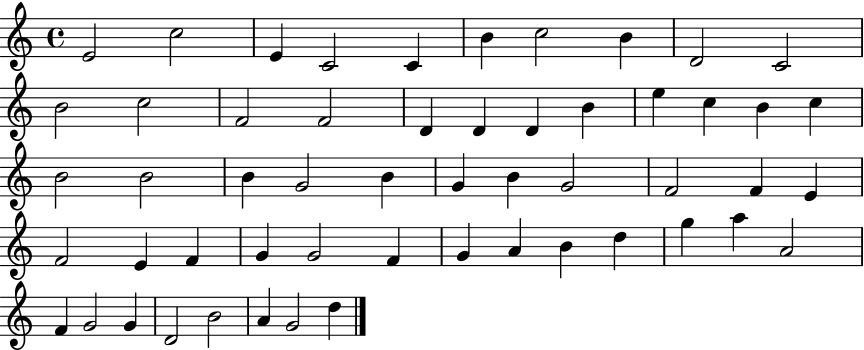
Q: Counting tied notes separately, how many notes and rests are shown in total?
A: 54